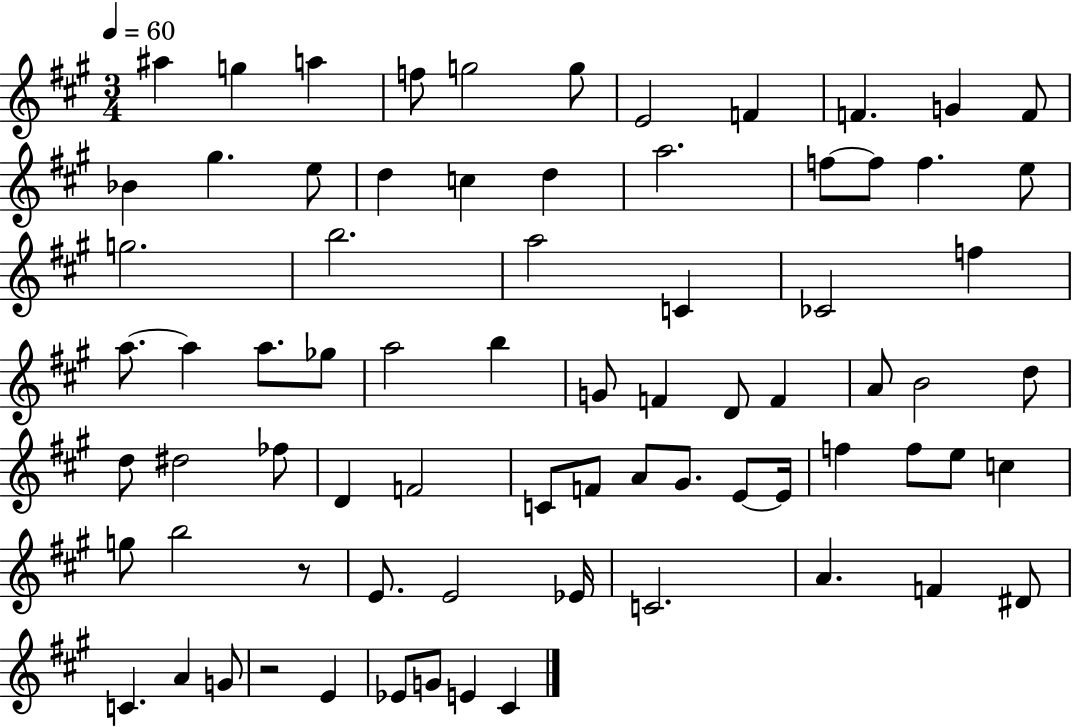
A#5/q G5/q A5/q F5/e G5/h G5/e E4/h F4/q F4/q. G4/q F4/e Bb4/q G#5/q. E5/e D5/q C5/q D5/q A5/h. F5/e F5/e F5/q. E5/e G5/h. B5/h. A5/h C4/q Cb4/h F5/q A5/e. A5/q A5/e. Gb5/e A5/h B5/q G4/e F4/q D4/e F4/q A4/e B4/h D5/e D5/e D#5/h Fb5/e D4/q F4/h C4/e F4/e A4/e G#4/e. E4/e E4/s F5/q F5/e E5/e C5/q G5/e B5/h R/e E4/e. E4/h Eb4/s C4/h. A4/q. F4/q D#4/e C4/q. A4/q G4/e R/h E4/q Eb4/e G4/e E4/q C#4/q